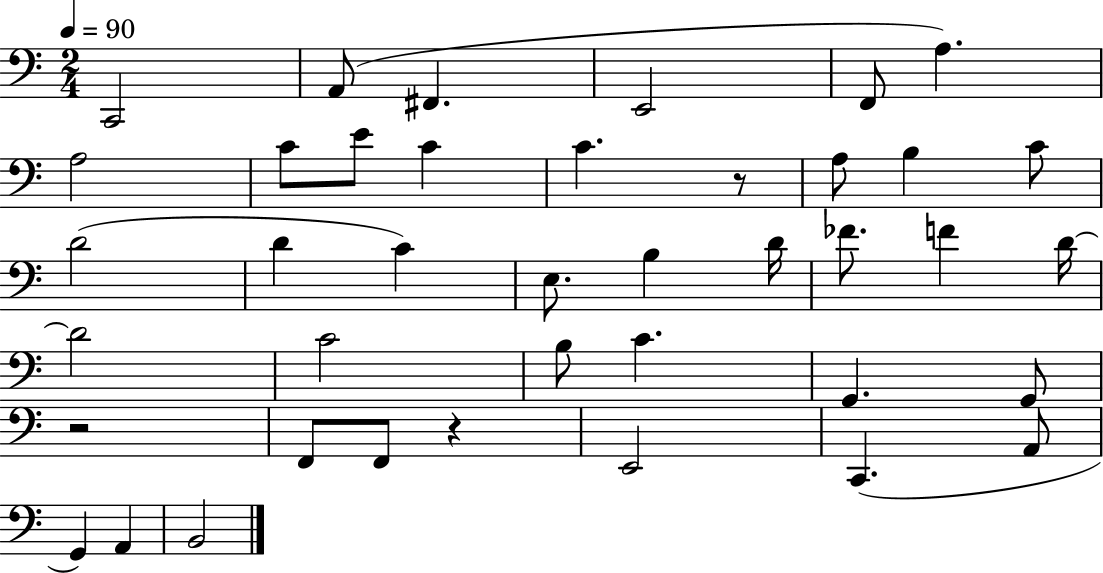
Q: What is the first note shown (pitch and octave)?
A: C2